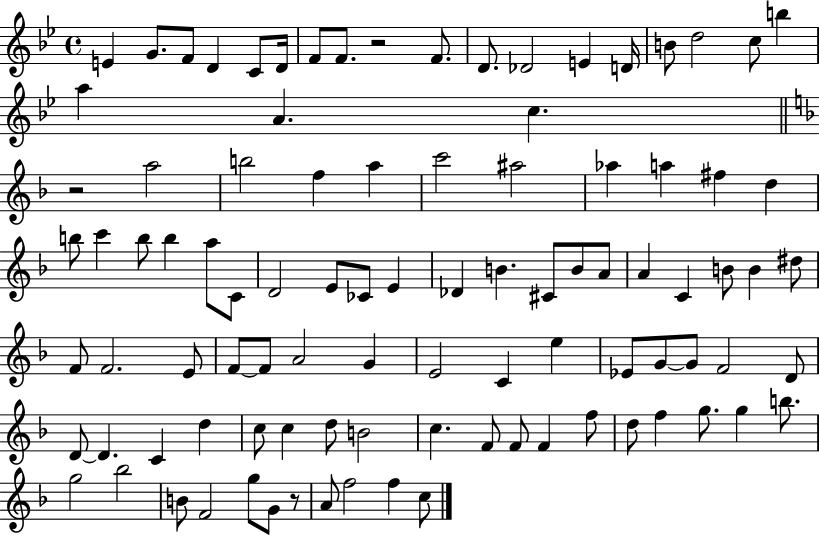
E4/q G4/e. F4/e D4/q C4/e D4/s F4/e F4/e. R/h F4/e. D4/e. Db4/h E4/q D4/s B4/e D5/h C5/e B5/q A5/q A4/q. C5/q. R/h A5/h B5/h F5/q A5/q C6/h A#5/h Ab5/q A5/q F#5/q D5/q B5/e C6/q B5/e B5/q A5/e C4/e D4/h E4/e Cb4/e E4/q Db4/q B4/q. C#4/e B4/e A4/e A4/q C4/q B4/e B4/q D#5/e F4/e F4/h. E4/e F4/e F4/e A4/h G4/q E4/h C4/q E5/q Eb4/e G4/e G4/e F4/h D4/e D4/e D4/q. C4/q D5/q C5/e C5/q D5/e B4/h C5/q. F4/e F4/e F4/q F5/e D5/e F5/q G5/e. G5/q B5/e. G5/h Bb5/h B4/e F4/h G5/e G4/e R/e A4/e F5/h F5/q C5/e